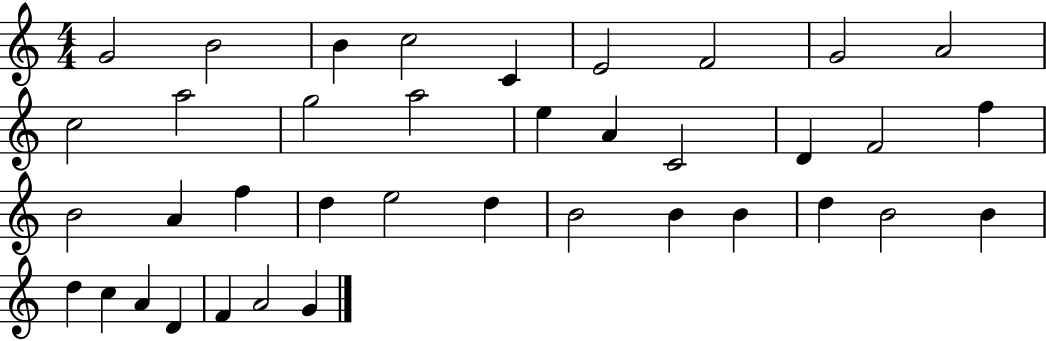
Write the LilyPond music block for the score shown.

{
  \clef treble
  \numericTimeSignature
  \time 4/4
  \key c \major
  g'2 b'2 | b'4 c''2 c'4 | e'2 f'2 | g'2 a'2 | \break c''2 a''2 | g''2 a''2 | e''4 a'4 c'2 | d'4 f'2 f''4 | \break b'2 a'4 f''4 | d''4 e''2 d''4 | b'2 b'4 b'4 | d''4 b'2 b'4 | \break d''4 c''4 a'4 d'4 | f'4 a'2 g'4 | \bar "|."
}